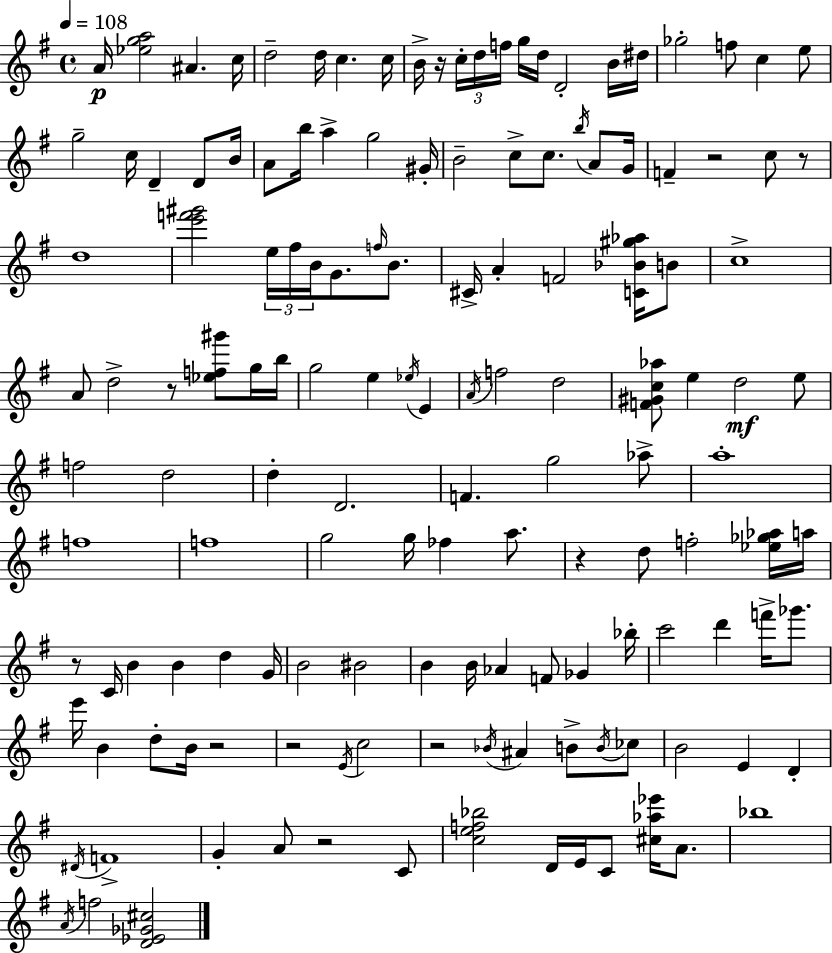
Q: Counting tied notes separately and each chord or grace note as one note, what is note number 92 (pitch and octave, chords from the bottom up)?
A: G4